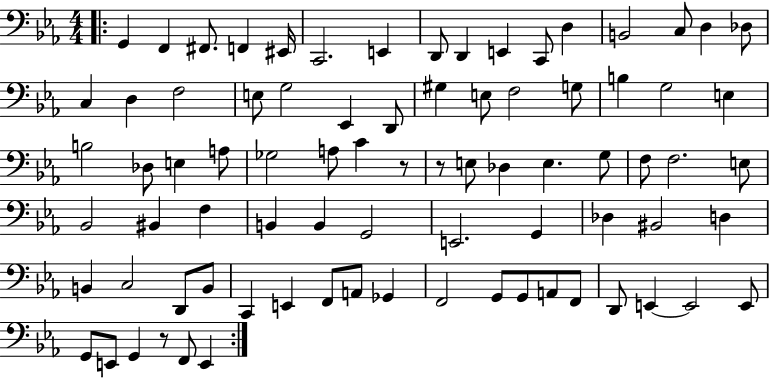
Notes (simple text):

G2/q F2/q F#2/e. F2/q E#2/s C2/h. E2/q D2/e D2/q E2/q C2/e D3/q B2/h C3/e D3/q Db3/e C3/q D3/q F3/h E3/e G3/h Eb2/q D2/e G#3/q E3/e F3/h G3/e B3/q G3/h E3/q B3/h Db3/e E3/q A3/e Gb3/h A3/e C4/q R/e R/e E3/e Db3/q E3/q. G3/e F3/e F3/h. E3/e Bb2/h B#2/q F3/q B2/q B2/q G2/h E2/h. G2/q Db3/q B#2/h D3/q B2/q C3/h D2/e B2/e C2/q E2/q F2/e A2/e Gb2/q F2/h G2/e G2/e A2/e F2/e D2/e E2/q E2/h E2/e G2/e E2/e G2/q R/e F2/e E2/q